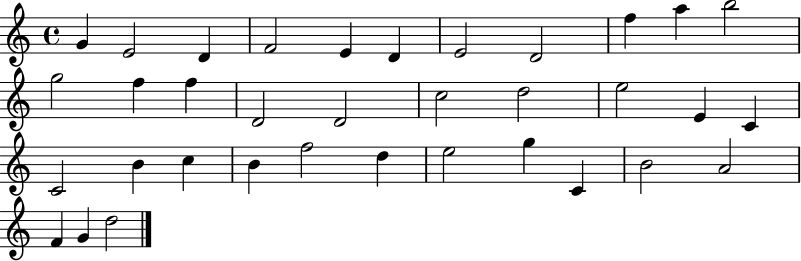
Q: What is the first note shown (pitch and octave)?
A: G4